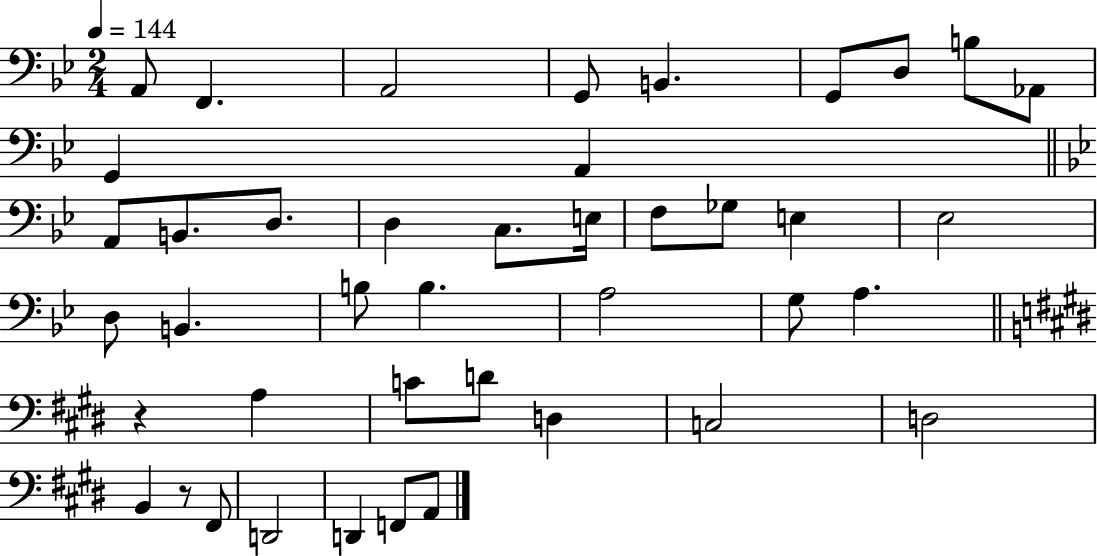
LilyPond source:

{
  \clef bass
  \numericTimeSignature
  \time 2/4
  \key bes \major
  \tempo 4 = 144
  a,8 f,4. | a,2 | g,8 b,4. | g,8 d8 b8 aes,8 | \break g,4 a,4 | \bar "||" \break \key bes \major a,8 b,8. d8. | d4 c8. e16 | f8 ges8 e4 | ees2 | \break d8 b,4. | b8 b4. | a2 | g8 a4. | \break \bar "||" \break \key e \major r4 a4 | c'8 d'8 d4 | c2 | d2 | \break b,4 r8 fis,8 | d,2 | d,4 f,8 a,8 | \bar "|."
}